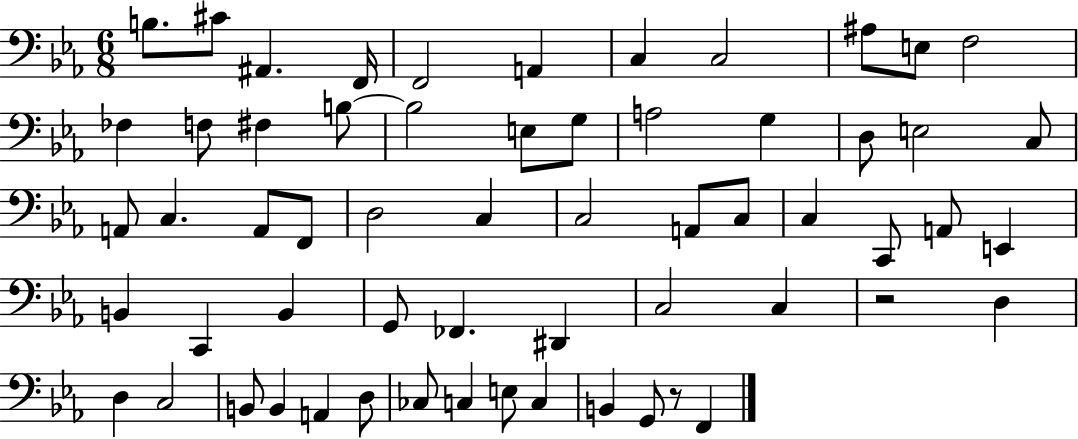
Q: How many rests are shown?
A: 2